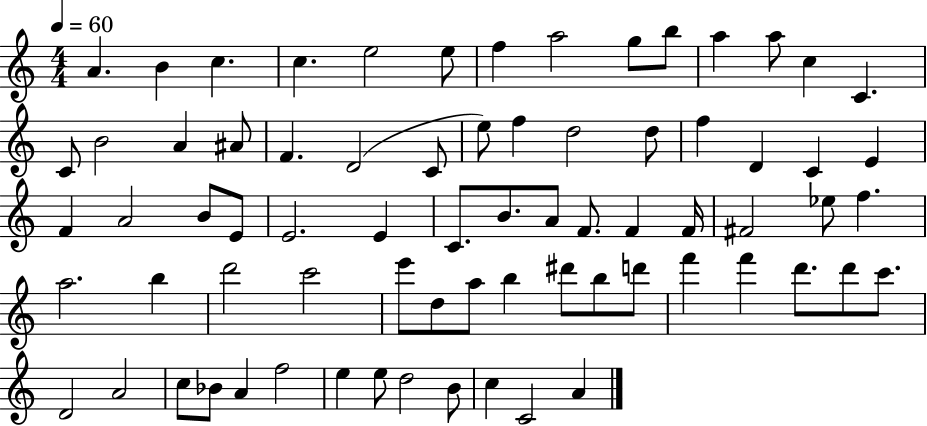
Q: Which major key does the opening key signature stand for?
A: C major